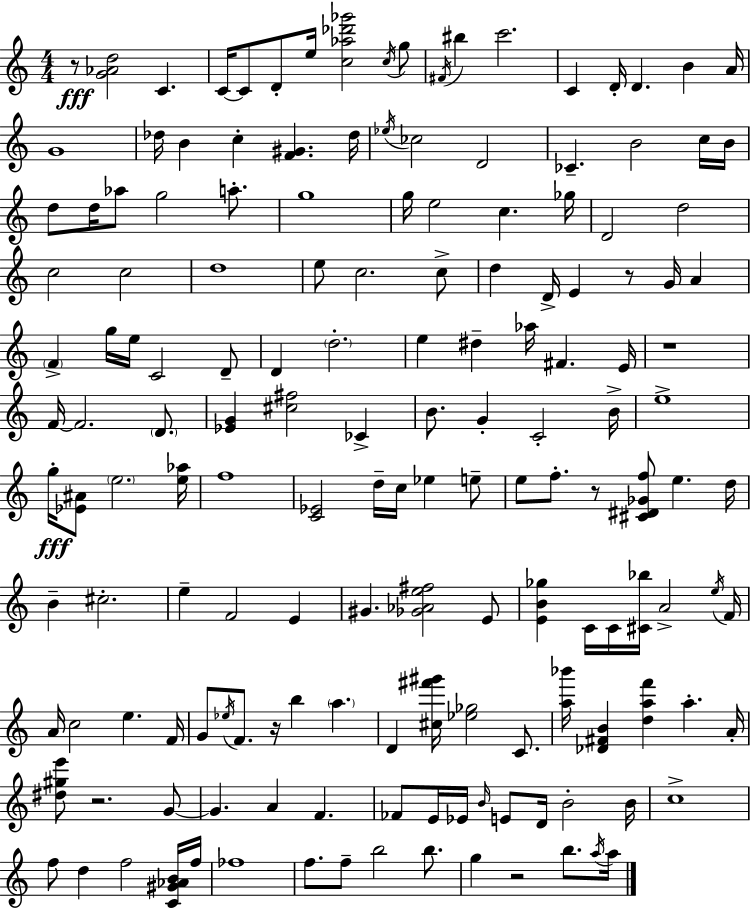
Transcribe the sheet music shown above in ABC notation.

X:1
T:
M:4/4
L:1/8
K:C
!fff!z [G_Ad]4 C3 | C/2- C .D e/2 [c_a_d'_g']4 {/c/2} =g | {/^F/2} ^b2 c'6 | C2 .D/2 D3 B2 A/2 |
G8 | _d/2 B2 .c2 [F^G]3 _d/2 | {/_e/2} _c4 D4 | !tenuto!_C3 B4 =c/2 B/2 |
d d/2 _a g4 .=a3/2 | g8 | g/2 e4 c3 _g/2 | D4 d4 |
c4 c4 | d8 | e c6 !accent!c | d2 !accent!D/2 E2 z G/2 A2 |
!accent!F2 g/2 e/2 C4 !tenuto!D | D2 .d6 | e2 !tenuto!^d2 _a/2 ^F3 E/2 | z8 |
F/2- F6 D3/2 | [_EG]2 [^c^f]4 !accent!_C2 | B3/2 .G2 .C4 !accent!B/2 | !accent!e8 |
!fff!.g/2 [_E^A] =e6 [=e_a]/2 | f8 | [C_E]4 !tenuto!d/2 c/2 _e2 !tenuto!=e | e .f3/2 z [^C^D_Gf] e3 =d/2 |
!tenuto!B2 .^c6 | !tenuto!e2 F4 E2 | ^G3 [_G_Ae^f]4 E | [EB_g]2 C/2 C/2 [^C_b]/2 !accent!A4 {/e/2} F/2 |
A/2 c4 e3 F/2 | G {/_e/2} F3/2 z/2 b2 a3 | D2 [^c^f'^g']/2 [_e_g]4 =C3/2 | [a_b']/2 [_D^F=B]2 [=da=f']2 .a3 .A/2 |
[^d^ge'] z6 =G- | G3 A2 F3 | _F E/2 _E/2 {B/2} =E D/2 .B4 B/2 | !accent!c8 |
f d2 f4 [C^G_AB]/2 f/2 | _f8 | f3/2 !tenuto!f b4 b3/2 | g2 z4 b3/2 {/a/2} a/2 |]